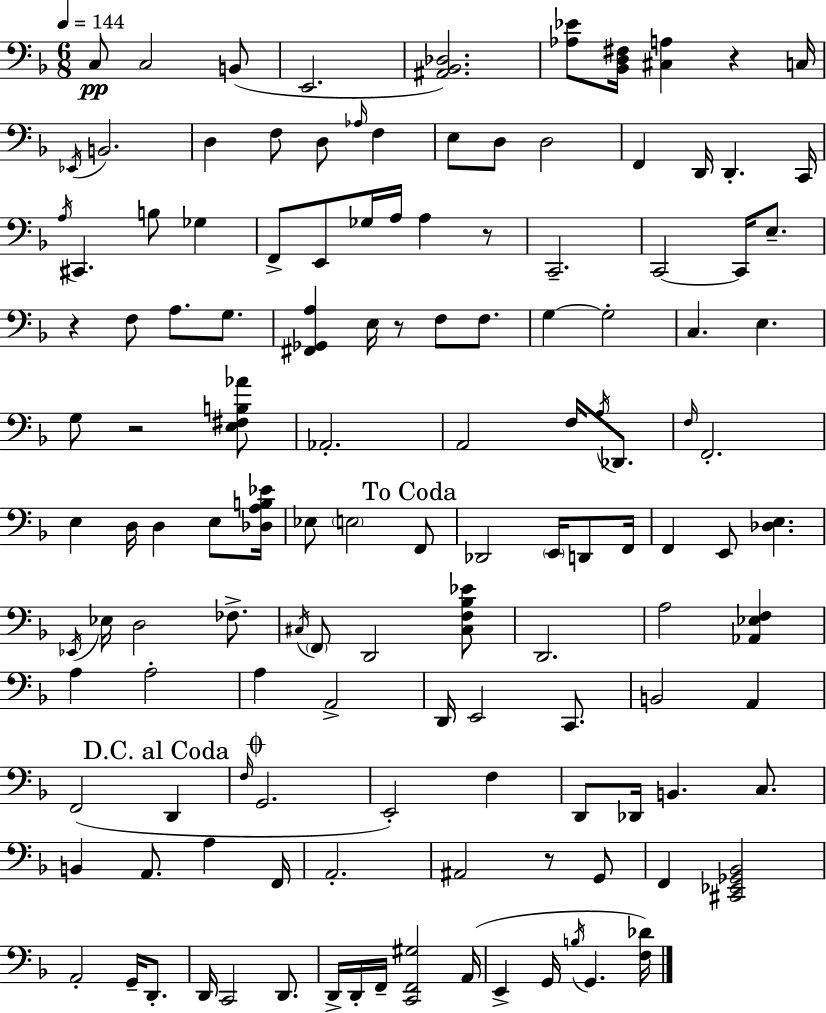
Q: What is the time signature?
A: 6/8